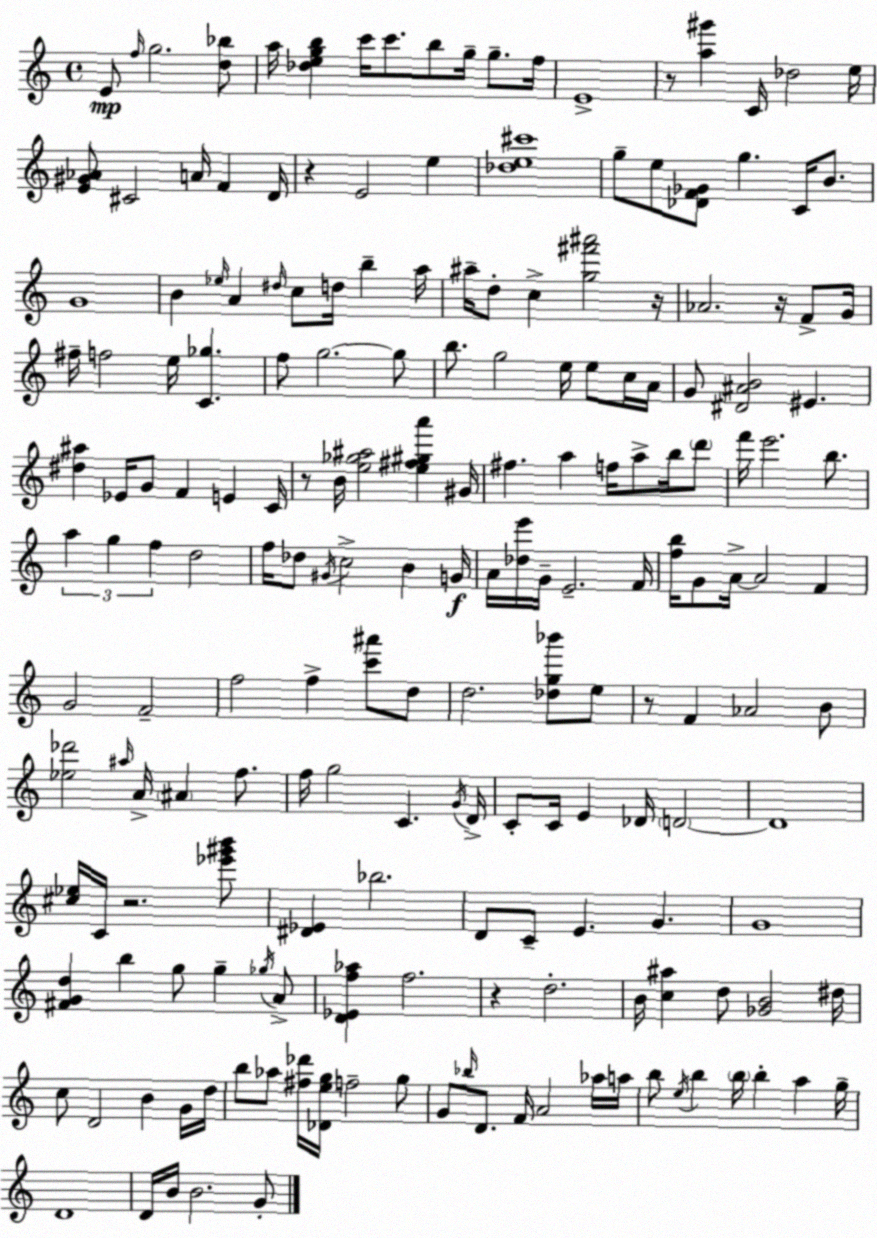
X:1
T:
M:C
L:1/8
K:Am
!mp!E {f/2} g6 [d_b] | a/2 [_degb]2 c'/2 c'3/2 b !tenuto!g/2 !tenuto!g3/2 f/2 | !accent!E8 | z [a^g']2 C/2 _d4 e/2 |
[E^G_A] ^C4 =A/2 F2 D/2 | z2 E4 e2 | [_de^c']8 | !tenuto!g e [_DF_G] =g3 C/2 B3/2 |
G8 | B2 {_e/2} A2 {^d/2} c =d/2 !tenuto!b2 a/2 | !tenuto!^a/2 .d !accent!c2 [g^f'^a']4 z/2 | _A6 z/2 !accent!F G/2 |
!tenuto!^f/2 =f4 e/2 [C_g]3 | f g6- g | b3/2 g4 e/2 e c/2 A/2 | G [^D^AB]4 ^E3 |
[^d^a]2 _E/2 G F2 =E2 C/2 | z B/2 [e_g^a]4 [e^f^g=a']2 ^G/2 | ^f3 a2 =f/2 !accent!a b/2 d' | f'/2 e'6 b3/2 |
(3a2 g2 f2 d4 | f/2 _d {/^G/2} !accent!c4 B2 !f!=G/2 | A/2 [_de']/2 !tenuto!G/2 !tenuto!E6 F/2 | [fb]/2 G !accent!A/2- A4 F2 |
G4 !tenuto!F4 | f4 !accent!f2 [c'^a'] d | d6 [_dg_b'] e | z F2 _A4 B |
[_e_d']4 {^a/2} !accent!=A/2 ^A2 f3/2 | f/2 g4 C3 {/G/2} !accent!D/2 | .C C/2 E2 _D/2 =D4- | D8 |
[^c_e]/2 =C/2 z6 [_e'^g'b'] | [^D_E]2 _b6 | D !tenuto!C E3 G3 | G8 |
[^FGd]2 b2 g !tenuto!g2 {/_g/2} !accent!A | [D_Ef_a]2 f6 | z2 .d6 | B/2 [c^a]2 d [_GB]4 ^d/2 |
c D4 B2 G/2 d/2 | b _a [^f_d']/2 [_Deg]/2 !tenuto!=f4 g | G {_b/2} D3/2 F/2 A4 _a/2 =a/2 | b {/e/2} b2 b/2 .b2 a2 !tenuto!g/2 |
D8 | D/2 B/2 B6 .G |]